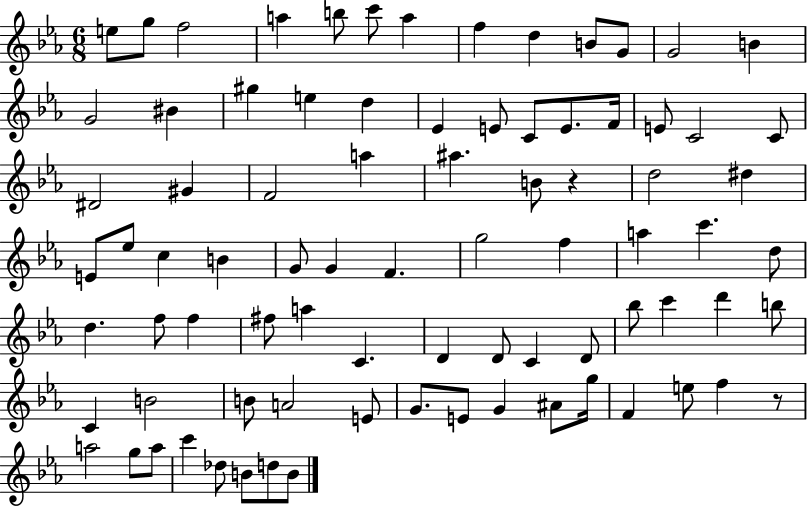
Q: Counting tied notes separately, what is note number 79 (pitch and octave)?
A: B4